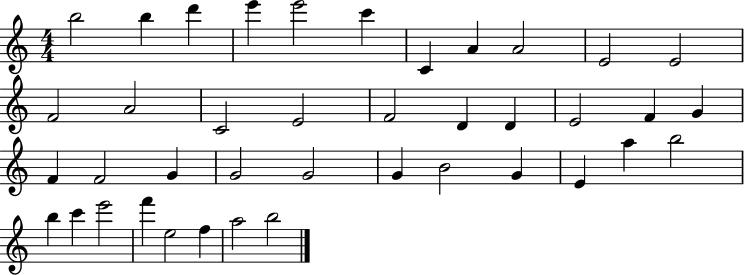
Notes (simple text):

B5/h B5/q D6/q E6/q E6/h C6/q C4/q A4/q A4/h E4/h E4/h F4/h A4/h C4/h E4/h F4/h D4/q D4/q E4/h F4/q G4/q F4/q F4/h G4/q G4/h G4/h G4/q B4/h G4/q E4/q A5/q B5/h B5/q C6/q E6/h F6/q E5/h F5/q A5/h B5/h